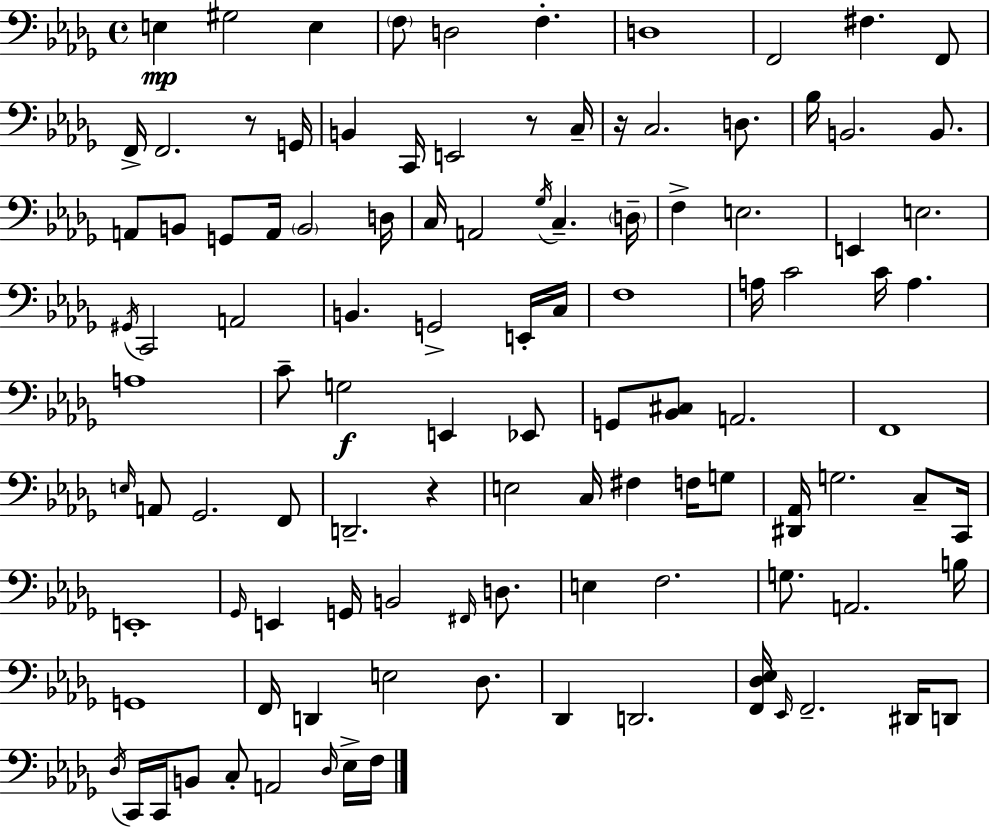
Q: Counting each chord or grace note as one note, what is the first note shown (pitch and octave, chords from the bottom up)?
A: E3